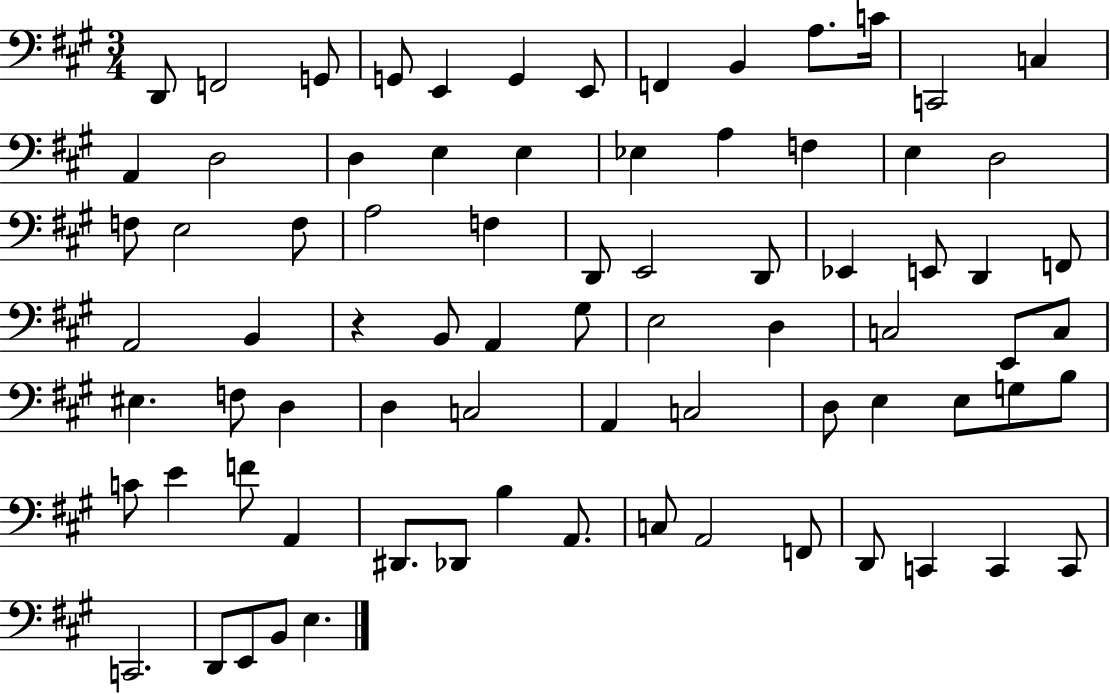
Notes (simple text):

D2/e F2/h G2/e G2/e E2/q G2/q E2/e F2/q B2/q A3/e. C4/s C2/h C3/q A2/q D3/h D3/q E3/q E3/q Eb3/q A3/q F3/q E3/q D3/h F3/e E3/h F3/e A3/h F3/q D2/e E2/h D2/e Eb2/q E2/e D2/q F2/e A2/h B2/q R/q B2/e A2/q G#3/e E3/h D3/q C3/h E2/e C3/e E#3/q. F3/e D3/q D3/q C3/h A2/q C3/h D3/e E3/q E3/e G3/e B3/e C4/e E4/q F4/e A2/q D#2/e. Db2/e B3/q A2/e. C3/e A2/h F2/e D2/e C2/q C2/q C2/e C2/h. D2/e E2/e B2/e E3/q.